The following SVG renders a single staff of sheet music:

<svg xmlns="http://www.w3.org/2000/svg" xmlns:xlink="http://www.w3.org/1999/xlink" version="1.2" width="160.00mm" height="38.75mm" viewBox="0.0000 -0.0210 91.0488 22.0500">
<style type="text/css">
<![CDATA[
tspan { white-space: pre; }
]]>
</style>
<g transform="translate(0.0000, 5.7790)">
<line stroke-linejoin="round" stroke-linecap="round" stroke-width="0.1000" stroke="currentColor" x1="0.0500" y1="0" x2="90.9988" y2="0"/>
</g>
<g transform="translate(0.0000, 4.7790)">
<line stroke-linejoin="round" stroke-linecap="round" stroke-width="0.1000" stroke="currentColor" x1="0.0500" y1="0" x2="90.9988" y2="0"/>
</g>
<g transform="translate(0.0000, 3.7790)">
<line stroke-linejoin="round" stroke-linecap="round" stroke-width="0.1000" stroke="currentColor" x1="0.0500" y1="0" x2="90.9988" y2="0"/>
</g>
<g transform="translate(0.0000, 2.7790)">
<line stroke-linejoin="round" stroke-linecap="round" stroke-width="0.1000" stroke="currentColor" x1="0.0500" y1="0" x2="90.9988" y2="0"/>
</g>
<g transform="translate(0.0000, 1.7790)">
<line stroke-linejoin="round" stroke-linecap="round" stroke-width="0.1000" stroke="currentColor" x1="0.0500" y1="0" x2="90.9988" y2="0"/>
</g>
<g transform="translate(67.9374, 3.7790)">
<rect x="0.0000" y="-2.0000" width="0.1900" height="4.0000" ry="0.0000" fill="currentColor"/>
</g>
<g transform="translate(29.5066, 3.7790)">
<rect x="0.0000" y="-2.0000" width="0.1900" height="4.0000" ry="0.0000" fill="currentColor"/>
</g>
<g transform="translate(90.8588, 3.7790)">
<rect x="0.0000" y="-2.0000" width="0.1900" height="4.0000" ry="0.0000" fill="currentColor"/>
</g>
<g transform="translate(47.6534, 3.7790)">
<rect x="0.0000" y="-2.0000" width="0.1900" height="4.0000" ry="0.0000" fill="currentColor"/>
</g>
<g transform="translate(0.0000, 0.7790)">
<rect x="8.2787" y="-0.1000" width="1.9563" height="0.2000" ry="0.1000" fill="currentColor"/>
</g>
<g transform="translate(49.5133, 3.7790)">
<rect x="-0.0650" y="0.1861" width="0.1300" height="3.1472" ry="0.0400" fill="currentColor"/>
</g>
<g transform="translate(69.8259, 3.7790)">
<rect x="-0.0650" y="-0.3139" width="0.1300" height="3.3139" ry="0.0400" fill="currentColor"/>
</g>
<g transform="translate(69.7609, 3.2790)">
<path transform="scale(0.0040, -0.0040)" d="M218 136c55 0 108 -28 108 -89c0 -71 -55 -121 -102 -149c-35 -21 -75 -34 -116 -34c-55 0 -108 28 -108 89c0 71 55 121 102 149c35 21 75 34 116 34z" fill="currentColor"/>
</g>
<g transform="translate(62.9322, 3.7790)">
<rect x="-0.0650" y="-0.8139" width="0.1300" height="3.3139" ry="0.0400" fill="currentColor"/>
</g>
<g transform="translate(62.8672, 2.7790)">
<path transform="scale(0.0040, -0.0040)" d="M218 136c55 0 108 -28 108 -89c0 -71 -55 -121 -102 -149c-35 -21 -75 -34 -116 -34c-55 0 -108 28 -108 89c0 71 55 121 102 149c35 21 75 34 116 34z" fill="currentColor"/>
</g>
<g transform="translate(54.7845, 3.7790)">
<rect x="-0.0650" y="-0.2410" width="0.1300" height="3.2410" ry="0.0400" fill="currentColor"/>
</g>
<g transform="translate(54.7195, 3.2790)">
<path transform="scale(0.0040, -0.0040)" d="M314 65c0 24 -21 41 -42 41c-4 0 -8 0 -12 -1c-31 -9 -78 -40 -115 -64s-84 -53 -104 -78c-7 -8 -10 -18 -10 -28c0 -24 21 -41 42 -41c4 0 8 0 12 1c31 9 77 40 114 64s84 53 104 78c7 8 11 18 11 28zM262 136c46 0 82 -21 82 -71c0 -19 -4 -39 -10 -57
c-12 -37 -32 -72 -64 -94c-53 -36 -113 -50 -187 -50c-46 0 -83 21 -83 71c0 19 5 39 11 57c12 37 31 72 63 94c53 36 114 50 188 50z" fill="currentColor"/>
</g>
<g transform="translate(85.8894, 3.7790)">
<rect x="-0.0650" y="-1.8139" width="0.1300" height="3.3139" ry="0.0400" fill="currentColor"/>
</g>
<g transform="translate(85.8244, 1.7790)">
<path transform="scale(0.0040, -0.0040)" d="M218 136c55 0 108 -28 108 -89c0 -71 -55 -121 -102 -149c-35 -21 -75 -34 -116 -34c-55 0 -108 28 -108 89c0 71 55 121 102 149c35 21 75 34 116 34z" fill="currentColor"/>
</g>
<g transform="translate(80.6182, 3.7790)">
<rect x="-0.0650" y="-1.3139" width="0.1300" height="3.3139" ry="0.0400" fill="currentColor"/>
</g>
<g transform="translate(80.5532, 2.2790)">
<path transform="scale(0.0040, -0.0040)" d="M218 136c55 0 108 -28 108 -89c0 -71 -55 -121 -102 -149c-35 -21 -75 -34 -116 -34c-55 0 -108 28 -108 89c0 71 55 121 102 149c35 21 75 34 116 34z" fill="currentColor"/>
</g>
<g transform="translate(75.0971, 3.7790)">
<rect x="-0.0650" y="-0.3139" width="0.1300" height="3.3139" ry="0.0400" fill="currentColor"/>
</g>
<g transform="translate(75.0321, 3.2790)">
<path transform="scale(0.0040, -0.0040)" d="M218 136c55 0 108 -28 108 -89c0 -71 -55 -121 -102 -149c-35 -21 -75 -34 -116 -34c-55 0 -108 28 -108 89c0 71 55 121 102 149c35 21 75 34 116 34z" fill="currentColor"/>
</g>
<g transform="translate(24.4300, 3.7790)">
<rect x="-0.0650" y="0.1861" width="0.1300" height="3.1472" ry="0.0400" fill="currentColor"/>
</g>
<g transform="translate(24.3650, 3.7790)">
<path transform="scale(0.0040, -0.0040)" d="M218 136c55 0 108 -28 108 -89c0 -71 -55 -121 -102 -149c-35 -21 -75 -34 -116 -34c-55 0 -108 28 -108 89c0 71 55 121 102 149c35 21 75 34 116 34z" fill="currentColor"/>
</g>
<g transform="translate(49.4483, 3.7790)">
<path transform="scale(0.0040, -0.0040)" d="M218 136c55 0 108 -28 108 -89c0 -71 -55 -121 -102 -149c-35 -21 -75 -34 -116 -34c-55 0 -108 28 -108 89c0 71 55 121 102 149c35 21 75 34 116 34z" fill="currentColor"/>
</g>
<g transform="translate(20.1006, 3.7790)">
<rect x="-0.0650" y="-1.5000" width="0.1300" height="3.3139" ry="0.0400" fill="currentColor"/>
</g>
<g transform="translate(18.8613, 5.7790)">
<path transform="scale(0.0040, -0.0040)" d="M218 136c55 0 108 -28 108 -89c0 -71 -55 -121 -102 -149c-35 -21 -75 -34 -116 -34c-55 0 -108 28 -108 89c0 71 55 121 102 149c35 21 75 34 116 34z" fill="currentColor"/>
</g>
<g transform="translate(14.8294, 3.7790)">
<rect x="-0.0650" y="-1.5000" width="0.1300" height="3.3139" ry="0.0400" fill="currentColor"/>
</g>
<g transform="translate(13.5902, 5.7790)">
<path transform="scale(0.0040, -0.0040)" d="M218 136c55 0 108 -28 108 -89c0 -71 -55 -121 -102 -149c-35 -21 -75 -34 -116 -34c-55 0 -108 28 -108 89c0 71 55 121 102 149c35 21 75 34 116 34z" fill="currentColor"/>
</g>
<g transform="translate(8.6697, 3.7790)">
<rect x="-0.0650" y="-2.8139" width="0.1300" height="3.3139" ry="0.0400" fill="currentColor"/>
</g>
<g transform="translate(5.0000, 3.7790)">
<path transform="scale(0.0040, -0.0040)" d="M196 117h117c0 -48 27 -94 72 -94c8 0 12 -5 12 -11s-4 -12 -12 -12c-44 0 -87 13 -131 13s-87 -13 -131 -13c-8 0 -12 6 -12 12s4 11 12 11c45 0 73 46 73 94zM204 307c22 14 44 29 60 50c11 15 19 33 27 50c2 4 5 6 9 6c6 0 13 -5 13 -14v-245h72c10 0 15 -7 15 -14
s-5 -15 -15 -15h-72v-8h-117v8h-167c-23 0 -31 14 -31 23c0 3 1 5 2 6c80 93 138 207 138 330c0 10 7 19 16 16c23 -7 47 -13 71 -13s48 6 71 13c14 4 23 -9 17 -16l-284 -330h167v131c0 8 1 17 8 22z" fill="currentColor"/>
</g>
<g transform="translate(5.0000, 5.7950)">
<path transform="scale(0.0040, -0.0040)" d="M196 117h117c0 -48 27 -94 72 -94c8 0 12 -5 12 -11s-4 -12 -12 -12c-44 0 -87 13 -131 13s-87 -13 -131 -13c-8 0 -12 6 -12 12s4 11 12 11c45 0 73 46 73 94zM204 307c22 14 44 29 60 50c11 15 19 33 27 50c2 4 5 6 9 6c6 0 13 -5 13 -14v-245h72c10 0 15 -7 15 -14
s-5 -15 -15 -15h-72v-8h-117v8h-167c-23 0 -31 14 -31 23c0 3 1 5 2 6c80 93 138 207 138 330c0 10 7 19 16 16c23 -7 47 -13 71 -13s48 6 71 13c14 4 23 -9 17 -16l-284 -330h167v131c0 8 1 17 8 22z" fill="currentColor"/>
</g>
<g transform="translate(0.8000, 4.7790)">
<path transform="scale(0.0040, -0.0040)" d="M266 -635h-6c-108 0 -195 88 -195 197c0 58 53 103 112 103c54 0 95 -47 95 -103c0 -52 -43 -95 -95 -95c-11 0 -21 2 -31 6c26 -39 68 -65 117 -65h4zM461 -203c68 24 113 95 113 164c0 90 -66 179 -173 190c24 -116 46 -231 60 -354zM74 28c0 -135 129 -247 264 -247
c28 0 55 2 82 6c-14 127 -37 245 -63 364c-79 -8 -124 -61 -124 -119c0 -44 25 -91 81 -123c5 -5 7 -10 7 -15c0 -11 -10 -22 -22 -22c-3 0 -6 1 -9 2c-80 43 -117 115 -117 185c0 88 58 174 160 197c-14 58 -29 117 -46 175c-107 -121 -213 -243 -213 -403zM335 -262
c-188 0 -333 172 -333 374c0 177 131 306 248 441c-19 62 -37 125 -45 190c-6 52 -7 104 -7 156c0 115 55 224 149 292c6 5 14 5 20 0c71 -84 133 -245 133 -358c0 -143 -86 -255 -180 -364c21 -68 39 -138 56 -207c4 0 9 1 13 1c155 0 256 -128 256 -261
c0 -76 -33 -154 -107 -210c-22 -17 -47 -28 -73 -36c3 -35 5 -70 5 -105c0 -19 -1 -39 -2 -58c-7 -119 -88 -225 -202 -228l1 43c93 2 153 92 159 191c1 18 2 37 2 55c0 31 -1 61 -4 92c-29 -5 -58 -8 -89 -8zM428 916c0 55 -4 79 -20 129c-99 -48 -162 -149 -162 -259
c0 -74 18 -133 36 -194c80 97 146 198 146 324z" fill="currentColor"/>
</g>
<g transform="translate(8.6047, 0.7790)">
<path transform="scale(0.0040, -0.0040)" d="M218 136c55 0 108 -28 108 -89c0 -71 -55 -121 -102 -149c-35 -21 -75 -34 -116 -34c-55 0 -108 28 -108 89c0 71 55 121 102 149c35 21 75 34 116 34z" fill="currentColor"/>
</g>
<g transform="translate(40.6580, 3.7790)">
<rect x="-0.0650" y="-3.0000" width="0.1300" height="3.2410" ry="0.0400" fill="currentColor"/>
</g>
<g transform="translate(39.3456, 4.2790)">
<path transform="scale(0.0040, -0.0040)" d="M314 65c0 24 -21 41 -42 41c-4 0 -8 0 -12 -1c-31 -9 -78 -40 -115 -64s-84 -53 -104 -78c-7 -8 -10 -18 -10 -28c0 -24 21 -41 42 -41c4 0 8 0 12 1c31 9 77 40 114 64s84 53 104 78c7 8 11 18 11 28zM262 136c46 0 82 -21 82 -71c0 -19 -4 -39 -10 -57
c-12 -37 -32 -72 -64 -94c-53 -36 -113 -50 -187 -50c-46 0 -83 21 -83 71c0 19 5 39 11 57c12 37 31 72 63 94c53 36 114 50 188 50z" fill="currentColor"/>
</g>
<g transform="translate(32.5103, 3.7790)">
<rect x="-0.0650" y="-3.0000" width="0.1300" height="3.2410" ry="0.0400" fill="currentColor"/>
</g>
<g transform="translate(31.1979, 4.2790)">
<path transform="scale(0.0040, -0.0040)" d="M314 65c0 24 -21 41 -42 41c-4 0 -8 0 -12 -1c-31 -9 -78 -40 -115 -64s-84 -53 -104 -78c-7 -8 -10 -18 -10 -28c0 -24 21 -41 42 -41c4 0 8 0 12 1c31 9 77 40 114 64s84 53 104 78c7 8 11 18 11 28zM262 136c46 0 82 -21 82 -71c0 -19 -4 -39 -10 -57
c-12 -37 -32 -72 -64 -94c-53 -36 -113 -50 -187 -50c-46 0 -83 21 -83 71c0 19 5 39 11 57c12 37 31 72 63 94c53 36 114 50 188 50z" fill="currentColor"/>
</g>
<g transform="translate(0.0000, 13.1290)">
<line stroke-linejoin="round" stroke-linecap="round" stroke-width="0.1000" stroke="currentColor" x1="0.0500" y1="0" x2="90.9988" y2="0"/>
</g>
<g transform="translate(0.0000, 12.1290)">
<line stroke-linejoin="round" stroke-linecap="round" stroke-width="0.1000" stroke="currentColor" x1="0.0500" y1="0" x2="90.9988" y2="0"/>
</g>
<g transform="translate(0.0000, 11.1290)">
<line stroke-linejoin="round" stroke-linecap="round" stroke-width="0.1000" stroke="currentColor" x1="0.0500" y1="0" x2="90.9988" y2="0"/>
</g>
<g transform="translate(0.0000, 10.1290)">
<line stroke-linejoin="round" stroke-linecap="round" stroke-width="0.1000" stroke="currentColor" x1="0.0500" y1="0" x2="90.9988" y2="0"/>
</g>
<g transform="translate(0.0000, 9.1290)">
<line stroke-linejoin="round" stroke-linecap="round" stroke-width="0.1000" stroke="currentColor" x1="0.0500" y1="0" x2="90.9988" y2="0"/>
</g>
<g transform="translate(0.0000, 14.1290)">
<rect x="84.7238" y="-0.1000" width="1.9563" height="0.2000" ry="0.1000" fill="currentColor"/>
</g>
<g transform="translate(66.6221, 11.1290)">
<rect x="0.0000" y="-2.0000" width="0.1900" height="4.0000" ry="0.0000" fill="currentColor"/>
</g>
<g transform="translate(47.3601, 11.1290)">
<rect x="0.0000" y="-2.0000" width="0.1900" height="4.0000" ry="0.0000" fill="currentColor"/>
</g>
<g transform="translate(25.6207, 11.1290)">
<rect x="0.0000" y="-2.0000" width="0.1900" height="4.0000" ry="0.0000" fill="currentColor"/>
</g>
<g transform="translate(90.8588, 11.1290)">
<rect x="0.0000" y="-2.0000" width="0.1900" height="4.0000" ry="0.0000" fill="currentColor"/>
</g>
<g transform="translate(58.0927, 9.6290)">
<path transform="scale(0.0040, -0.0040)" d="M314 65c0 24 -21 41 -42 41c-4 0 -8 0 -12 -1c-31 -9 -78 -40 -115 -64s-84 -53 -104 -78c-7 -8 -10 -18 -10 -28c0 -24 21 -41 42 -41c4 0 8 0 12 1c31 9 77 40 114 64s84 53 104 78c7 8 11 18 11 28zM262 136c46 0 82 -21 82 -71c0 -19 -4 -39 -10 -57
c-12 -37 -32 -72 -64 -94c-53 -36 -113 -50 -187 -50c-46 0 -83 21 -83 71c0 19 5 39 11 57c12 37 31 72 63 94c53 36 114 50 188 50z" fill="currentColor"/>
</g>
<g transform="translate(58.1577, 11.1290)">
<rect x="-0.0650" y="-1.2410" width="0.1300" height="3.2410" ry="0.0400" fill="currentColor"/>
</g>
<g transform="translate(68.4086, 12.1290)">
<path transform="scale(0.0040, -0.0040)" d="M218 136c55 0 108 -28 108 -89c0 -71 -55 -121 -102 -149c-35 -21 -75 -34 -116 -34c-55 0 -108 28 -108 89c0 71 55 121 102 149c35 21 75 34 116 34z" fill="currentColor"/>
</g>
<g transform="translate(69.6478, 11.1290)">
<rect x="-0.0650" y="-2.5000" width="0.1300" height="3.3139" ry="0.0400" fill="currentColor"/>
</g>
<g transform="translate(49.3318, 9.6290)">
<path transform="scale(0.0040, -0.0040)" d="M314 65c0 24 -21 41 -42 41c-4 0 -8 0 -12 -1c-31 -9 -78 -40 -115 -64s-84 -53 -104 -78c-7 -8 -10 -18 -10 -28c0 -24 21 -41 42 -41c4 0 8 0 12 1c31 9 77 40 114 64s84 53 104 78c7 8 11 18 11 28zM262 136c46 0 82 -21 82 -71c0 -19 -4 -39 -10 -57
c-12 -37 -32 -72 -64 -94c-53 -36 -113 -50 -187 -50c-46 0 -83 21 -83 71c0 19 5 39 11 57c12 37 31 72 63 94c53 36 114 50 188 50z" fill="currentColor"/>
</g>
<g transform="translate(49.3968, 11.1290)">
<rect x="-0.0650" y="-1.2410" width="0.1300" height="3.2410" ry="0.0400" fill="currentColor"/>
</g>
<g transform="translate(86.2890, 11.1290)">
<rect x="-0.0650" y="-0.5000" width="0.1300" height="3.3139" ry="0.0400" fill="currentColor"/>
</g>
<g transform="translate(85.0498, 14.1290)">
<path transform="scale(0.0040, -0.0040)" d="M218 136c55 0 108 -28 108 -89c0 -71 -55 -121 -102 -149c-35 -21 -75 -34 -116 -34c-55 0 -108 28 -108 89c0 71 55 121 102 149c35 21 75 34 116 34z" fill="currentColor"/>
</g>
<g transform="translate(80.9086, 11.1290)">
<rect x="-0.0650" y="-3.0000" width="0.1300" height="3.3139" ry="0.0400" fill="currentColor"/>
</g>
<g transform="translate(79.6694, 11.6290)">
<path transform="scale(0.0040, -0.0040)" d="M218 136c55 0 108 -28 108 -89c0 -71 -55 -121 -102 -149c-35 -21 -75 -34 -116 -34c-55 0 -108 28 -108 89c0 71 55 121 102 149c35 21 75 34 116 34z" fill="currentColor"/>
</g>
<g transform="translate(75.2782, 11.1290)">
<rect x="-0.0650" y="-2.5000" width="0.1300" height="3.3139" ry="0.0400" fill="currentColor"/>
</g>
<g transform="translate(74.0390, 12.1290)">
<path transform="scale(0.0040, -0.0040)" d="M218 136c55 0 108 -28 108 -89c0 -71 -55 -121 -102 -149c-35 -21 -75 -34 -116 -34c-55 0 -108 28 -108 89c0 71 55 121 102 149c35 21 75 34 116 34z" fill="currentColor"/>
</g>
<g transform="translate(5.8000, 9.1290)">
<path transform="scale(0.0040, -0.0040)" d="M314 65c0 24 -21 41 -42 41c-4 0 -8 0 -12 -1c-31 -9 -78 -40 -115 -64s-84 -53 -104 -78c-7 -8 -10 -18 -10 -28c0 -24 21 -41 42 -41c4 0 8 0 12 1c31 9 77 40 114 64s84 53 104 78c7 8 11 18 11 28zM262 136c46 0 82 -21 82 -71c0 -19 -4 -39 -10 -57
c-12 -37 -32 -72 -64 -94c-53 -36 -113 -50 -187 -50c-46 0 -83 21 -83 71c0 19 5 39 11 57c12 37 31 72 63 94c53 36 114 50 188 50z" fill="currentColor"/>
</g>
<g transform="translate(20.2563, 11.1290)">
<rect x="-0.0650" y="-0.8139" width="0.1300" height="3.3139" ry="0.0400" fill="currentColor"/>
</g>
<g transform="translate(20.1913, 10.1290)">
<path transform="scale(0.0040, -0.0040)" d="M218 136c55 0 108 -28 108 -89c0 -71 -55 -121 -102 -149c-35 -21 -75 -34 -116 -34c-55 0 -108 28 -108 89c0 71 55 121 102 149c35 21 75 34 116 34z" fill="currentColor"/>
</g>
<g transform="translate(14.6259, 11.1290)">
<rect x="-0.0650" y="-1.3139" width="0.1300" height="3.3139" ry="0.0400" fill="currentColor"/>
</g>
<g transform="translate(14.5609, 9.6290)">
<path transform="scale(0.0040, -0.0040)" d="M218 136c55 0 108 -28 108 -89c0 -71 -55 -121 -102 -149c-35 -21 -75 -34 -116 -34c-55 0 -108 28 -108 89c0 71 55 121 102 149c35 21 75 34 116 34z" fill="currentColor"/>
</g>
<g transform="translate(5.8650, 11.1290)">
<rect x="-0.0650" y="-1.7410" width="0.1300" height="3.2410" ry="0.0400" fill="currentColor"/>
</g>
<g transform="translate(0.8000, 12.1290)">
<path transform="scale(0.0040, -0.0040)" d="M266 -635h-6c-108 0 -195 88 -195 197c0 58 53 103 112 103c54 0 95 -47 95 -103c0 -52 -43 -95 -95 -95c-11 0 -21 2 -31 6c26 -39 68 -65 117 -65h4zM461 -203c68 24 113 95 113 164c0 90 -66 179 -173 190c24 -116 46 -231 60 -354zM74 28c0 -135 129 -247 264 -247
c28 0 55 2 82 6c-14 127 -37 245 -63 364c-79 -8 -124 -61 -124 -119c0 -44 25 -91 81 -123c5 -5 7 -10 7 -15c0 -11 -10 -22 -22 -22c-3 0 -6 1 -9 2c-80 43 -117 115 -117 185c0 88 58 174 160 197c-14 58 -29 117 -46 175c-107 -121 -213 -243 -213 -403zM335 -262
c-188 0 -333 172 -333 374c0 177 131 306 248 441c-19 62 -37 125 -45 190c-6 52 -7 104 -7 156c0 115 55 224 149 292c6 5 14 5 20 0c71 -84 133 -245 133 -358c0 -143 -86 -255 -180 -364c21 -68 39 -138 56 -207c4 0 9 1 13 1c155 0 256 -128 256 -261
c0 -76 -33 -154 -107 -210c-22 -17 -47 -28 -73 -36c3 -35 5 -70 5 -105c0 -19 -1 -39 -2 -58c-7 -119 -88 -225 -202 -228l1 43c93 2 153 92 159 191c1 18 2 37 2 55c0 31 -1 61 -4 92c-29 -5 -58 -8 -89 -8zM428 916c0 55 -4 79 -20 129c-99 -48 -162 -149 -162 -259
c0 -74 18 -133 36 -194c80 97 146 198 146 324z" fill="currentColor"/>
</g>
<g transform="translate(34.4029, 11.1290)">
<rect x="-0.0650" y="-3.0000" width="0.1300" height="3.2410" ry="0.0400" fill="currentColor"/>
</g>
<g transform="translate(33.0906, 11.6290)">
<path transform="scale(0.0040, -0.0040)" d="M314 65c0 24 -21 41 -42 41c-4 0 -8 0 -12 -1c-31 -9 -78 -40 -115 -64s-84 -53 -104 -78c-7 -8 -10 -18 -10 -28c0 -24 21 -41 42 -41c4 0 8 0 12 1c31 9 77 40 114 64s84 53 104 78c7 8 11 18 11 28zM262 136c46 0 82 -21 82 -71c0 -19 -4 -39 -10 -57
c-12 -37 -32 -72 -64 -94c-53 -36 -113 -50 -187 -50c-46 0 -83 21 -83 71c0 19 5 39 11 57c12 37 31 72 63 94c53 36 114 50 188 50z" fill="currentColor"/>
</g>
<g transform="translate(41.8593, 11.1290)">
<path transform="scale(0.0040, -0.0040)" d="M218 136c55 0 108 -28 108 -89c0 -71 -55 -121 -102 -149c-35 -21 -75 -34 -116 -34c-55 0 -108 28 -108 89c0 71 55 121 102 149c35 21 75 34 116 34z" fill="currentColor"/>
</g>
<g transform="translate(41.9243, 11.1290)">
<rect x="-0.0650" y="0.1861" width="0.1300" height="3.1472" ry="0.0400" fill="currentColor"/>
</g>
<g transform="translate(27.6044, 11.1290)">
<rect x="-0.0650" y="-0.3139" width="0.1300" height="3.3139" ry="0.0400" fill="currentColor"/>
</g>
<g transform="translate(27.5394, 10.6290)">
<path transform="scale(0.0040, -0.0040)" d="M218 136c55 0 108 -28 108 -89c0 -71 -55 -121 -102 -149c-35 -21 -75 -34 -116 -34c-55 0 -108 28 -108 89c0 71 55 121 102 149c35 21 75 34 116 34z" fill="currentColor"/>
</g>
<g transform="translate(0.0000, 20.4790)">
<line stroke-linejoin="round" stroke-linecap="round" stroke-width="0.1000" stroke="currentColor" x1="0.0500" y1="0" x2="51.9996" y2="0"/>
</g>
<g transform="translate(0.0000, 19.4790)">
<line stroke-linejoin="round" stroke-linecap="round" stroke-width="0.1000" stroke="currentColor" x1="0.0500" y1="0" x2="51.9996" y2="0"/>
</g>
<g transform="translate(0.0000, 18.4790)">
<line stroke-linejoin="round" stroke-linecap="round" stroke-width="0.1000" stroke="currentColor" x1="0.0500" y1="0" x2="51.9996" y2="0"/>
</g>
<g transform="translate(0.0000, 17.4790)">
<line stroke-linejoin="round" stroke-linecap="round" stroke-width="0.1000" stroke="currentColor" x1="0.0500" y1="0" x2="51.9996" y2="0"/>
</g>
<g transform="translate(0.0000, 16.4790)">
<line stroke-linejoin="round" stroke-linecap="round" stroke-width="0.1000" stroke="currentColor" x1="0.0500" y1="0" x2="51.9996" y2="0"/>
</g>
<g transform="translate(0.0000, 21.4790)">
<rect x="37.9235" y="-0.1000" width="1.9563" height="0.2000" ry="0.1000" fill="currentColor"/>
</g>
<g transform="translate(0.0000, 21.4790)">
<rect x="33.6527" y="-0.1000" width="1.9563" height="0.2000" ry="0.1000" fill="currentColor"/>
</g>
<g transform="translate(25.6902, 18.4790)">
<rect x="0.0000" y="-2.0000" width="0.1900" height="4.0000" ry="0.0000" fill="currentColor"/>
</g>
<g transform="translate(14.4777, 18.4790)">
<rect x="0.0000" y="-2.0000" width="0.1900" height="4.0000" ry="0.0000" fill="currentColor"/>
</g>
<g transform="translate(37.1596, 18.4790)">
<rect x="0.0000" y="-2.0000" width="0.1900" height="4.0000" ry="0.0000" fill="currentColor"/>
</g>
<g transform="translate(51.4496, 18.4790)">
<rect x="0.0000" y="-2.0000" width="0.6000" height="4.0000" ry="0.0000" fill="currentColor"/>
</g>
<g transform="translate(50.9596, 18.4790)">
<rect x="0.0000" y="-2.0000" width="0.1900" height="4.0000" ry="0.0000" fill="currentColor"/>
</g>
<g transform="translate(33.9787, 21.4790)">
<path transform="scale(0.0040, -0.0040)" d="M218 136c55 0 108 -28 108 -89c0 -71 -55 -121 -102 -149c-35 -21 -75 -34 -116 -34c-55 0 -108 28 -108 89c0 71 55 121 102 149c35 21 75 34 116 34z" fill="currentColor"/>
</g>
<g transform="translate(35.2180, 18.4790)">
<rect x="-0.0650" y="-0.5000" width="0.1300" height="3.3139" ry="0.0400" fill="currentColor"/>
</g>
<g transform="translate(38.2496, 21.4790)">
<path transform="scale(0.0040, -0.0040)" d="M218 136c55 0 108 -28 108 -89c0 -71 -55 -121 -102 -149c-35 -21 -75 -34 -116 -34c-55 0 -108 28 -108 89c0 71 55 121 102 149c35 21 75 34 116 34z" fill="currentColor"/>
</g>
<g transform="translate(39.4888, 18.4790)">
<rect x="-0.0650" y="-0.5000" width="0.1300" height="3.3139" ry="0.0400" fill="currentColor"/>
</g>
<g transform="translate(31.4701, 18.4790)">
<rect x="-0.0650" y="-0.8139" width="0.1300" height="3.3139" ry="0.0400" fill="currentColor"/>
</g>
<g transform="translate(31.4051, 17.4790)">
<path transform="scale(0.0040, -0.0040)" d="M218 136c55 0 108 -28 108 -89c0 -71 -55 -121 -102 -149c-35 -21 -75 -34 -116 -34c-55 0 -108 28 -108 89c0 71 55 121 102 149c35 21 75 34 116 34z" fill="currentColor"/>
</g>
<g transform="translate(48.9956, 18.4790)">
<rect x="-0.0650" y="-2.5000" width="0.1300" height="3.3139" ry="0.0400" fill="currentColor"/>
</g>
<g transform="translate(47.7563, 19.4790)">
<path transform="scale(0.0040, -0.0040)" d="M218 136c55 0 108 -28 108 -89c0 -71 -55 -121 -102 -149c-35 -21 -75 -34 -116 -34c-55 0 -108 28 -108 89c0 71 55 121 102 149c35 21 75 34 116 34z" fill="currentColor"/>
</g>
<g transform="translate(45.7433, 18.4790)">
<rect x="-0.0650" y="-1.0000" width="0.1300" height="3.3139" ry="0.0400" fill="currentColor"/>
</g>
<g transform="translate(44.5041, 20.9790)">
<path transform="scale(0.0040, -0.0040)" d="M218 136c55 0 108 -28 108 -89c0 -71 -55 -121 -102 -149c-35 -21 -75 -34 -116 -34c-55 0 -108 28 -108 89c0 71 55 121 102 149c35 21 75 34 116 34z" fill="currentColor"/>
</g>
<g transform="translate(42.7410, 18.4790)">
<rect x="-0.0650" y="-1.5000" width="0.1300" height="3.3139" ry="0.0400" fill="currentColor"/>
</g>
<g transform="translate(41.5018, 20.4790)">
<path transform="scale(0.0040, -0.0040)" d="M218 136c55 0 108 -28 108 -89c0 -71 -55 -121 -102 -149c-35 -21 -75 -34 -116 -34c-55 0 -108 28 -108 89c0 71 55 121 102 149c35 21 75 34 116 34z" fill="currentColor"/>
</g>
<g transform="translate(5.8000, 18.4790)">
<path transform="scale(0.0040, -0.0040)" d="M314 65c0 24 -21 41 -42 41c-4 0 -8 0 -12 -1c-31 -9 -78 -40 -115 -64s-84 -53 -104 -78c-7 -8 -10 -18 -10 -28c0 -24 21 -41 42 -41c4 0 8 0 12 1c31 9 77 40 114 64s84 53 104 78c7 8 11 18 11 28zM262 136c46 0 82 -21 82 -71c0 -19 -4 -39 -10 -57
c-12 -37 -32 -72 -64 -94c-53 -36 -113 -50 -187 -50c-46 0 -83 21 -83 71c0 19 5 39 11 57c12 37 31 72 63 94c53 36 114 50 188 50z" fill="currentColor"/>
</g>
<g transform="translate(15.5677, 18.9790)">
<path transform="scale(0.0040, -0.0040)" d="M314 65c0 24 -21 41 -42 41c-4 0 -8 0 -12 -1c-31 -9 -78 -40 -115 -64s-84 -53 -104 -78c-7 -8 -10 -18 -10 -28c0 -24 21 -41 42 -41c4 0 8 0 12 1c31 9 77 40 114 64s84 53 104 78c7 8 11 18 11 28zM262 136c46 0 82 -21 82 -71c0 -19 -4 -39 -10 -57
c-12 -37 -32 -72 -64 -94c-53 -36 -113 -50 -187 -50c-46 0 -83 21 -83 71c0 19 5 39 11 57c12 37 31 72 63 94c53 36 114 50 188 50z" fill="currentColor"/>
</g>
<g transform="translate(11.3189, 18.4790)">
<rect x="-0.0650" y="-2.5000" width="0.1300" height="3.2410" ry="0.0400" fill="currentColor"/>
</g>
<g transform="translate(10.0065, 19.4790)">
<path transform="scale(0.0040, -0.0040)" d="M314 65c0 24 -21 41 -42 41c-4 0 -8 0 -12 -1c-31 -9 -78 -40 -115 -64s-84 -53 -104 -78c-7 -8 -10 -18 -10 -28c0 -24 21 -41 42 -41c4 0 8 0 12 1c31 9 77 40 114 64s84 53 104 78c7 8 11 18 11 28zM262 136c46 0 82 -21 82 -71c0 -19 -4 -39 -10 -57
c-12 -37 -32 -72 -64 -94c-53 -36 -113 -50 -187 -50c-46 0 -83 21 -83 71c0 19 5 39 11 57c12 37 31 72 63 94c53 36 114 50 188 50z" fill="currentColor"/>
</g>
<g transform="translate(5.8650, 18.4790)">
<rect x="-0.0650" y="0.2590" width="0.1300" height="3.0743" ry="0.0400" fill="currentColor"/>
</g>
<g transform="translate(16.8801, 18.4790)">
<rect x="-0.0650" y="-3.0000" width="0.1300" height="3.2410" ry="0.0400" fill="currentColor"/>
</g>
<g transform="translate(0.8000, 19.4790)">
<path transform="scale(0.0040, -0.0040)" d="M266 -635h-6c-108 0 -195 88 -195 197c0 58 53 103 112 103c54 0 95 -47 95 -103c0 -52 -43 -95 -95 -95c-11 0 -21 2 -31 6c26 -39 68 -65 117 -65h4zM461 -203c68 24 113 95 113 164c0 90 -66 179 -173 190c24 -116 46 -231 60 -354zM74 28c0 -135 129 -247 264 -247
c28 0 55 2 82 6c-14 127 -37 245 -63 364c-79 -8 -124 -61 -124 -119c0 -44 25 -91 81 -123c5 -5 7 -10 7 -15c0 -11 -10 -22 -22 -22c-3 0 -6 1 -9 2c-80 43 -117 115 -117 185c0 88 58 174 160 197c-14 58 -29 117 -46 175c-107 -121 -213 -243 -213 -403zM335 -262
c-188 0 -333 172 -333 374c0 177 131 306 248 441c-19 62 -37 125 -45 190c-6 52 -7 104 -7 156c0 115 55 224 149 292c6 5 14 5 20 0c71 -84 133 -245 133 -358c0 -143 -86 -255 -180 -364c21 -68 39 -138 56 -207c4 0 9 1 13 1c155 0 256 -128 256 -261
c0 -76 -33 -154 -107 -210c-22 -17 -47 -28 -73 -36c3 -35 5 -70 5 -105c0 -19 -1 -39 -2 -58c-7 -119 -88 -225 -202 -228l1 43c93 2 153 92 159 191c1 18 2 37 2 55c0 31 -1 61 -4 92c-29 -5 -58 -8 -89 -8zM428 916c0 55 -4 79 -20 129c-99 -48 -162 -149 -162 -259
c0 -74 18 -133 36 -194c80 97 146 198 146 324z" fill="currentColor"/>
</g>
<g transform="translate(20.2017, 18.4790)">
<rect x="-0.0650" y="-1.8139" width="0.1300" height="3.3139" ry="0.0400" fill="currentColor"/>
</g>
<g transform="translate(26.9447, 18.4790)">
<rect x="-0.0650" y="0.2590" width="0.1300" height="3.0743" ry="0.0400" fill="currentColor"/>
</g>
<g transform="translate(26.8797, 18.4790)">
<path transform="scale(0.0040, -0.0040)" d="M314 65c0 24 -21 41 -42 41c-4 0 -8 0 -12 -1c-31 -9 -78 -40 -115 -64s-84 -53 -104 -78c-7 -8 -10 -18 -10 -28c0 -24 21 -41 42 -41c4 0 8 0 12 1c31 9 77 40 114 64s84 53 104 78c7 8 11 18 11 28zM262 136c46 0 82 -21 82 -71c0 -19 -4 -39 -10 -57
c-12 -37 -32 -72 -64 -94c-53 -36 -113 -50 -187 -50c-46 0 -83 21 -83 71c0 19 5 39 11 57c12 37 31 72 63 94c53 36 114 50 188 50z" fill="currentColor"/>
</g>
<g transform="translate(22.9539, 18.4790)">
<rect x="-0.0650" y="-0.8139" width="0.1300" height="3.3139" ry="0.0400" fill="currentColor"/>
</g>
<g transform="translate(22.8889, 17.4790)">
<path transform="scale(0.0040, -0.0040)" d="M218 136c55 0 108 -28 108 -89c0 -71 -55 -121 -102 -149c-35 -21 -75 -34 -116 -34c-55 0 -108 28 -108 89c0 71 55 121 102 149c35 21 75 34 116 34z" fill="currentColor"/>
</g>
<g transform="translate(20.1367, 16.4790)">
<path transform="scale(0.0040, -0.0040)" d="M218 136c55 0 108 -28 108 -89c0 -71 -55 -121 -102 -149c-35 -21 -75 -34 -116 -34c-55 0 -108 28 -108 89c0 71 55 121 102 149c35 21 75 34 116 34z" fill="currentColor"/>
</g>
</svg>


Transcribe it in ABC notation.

X:1
T:
M:4/4
L:1/8
K:C
a2 E2 E2 B2 | A4 A4 | B2 c4 d2 | c2 c2 e2 f2 |
f4 e2 d2 | c2 A4 B2 | e4 e4 | G2 G2 A2 C2 |
B4 G4 | A4 f2 d2 | B4 d2 C2 | C2 E2 D2 G2 |]